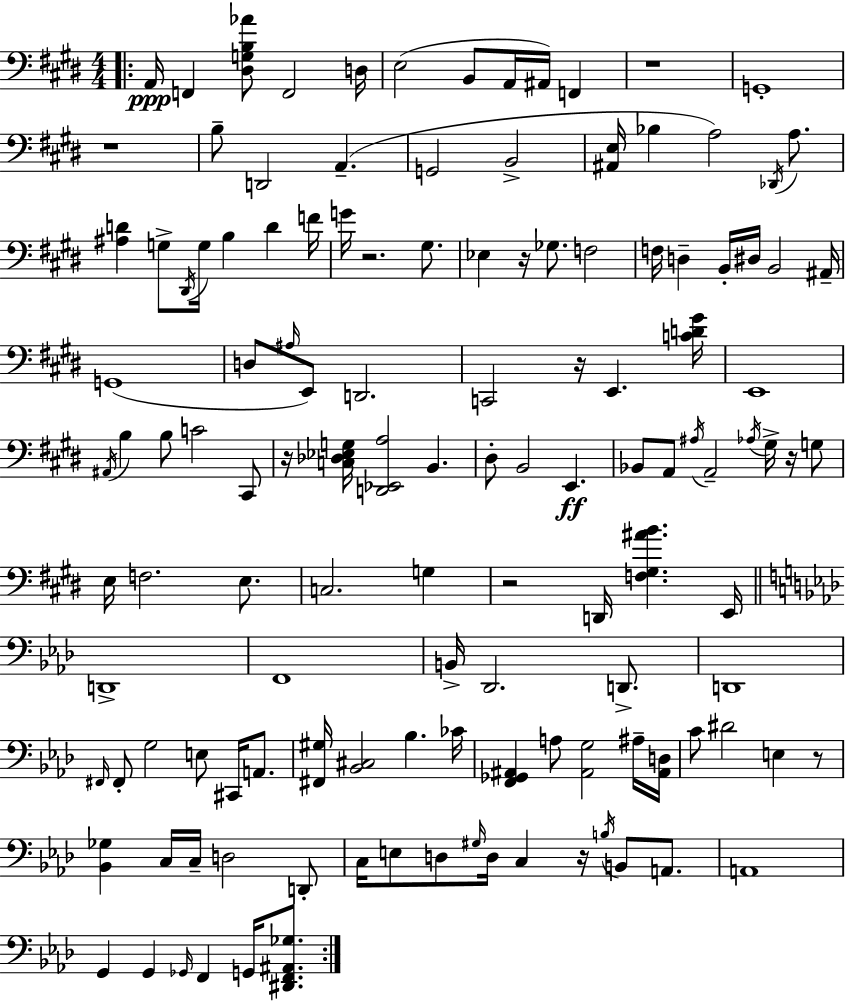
{
  \clef bass
  \numericTimeSignature
  \time 4/4
  \key e \major
  \repeat volta 2 { \bar ".|:" a,16\ppp f,4 <dis g b aes'>8 f,2 d16 | e2( b,8 a,16 ais,16) f,4 | r1 | g,1-. | \break r1 | b8-- d,2 a,4.--( | g,2 b,2-> | <ais, e>16 bes4 a2) \acciaccatura { des,16 } a8. | \break <ais d'>4 g8-> \acciaccatura { dis,16 } g16 b4 d'4 f'16 | g'16 r2. gis8. | ees4 r16 ges8. f2 | f16 d4-- b,16-. dis16 b,2 ais,16-- | \break g,1( | d8 \grace { ais16 } e,8) d,2. | c,2 r16 e,4. <c' d' gis'>16 | e,1 | \break \acciaccatura { ais,16 } b4 b8 c'2 cis,8 | r16 <c des ees g>16 <d, ees, a>2 b,4. | dis8-. b,2 e,4.\ff | bes,8 a,8 \acciaccatura { ais16 } a,2-- \acciaccatura { aes16 } gis16-> r16 g8 | \break e16 f2. e8. | c2. g4 | r2 d,16 <f gis ais' b'>4. e,16 | \bar "||" \break \key aes \major d,1-> | f,1 | b,16-> des,2. d,8.-> | d,1 | \break \grace { fis,16 } fis,8-. g2 e8 cis,16 a,8. | <fis, gis>16 <bes, cis>2 bes4. ces'16 | <f, ges, ais,>4 a8 <ais, g>2 ais16-- <ais, d>16 | c'8 dis'2 e4 r8 | \break <bes, ges>4 c16 c16-- d2 d,8-. | c16 e8 d8 \grace { gis16 } d16 c4 r16 \acciaccatura { b16 } b,8 a,8. | a,1 | g,4 g,4 \grace { ges,16 } f,4 g,16 <dis, f, ais, ges>8. | \break }
}